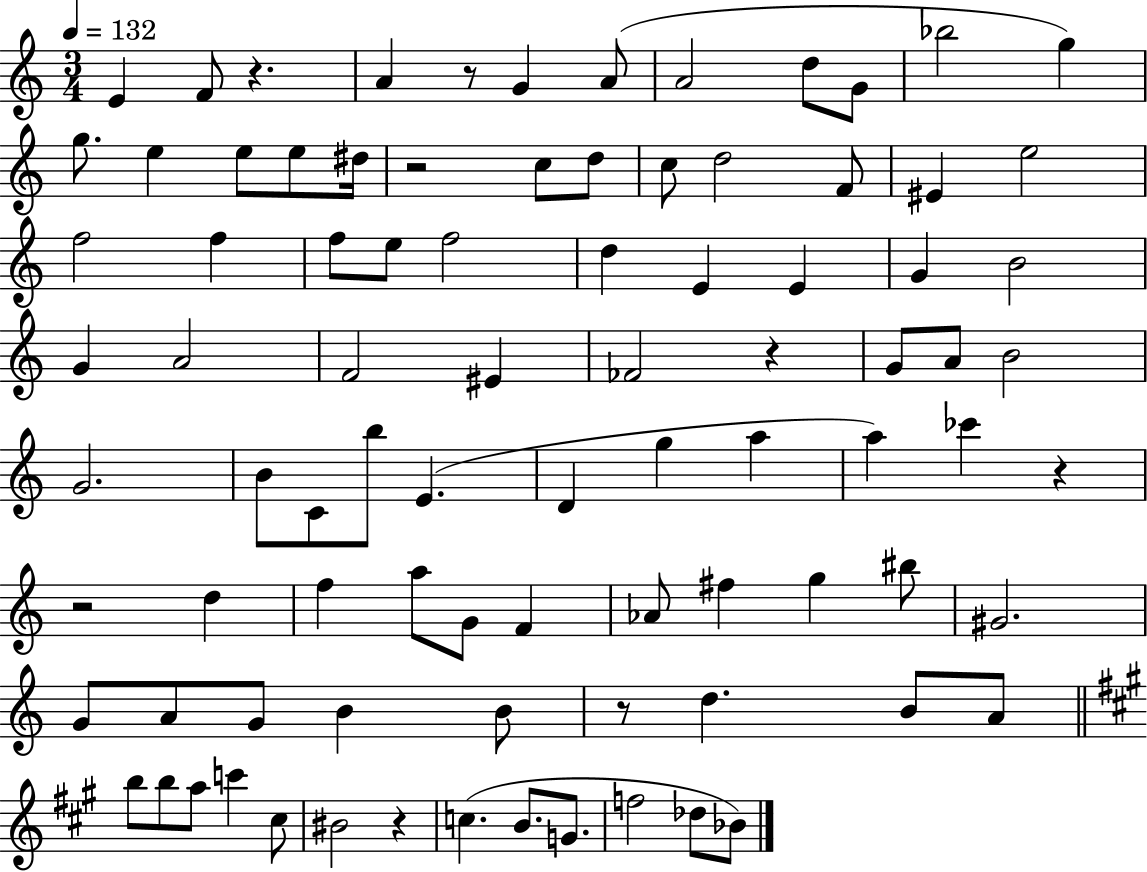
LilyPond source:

{
  \clef treble
  \numericTimeSignature
  \time 3/4
  \key c \major
  \tempo 4 = 132
  e'4 f'8 r4. | a'4 r8 g'4 a'8( | a'2 d''8 g'8 | bes''2 g''4) | \break g''8. e''4 e''8 e''8 dis''16 | r2 c''8 d''8 | c''8 d''2 f'8 | eis'4 e''2 | \break f''2 f''4 | f''8 e''8 f''2 | d''4 e'4 e'4 | g'4 b'2 | \break g'4 a'2 | f'2 eis'4 | fes'2 r4 | g'8 a'8 b'2 | \break g'2. | b'8 c'8 b''8 e'4.( | d'4 g''4 a''4 | a''4) ces'''4 r4 | \break r2 d''4 | f''4 a''8 g'8 f'4 | aes'8 fis''4 g''4 bis''8 | gis'2. | \break g'8 a'8 g'8 b'4 b'8 | r8 d''4. b'8 a'8 | \bar "||" \break \key a \major b''8 b''8 a''8 c'''4 cis''8 | bis'2 r4 | c''4.( b'8. g'8. | f''2 des''8 bes'8) | \break \bar "|."
}